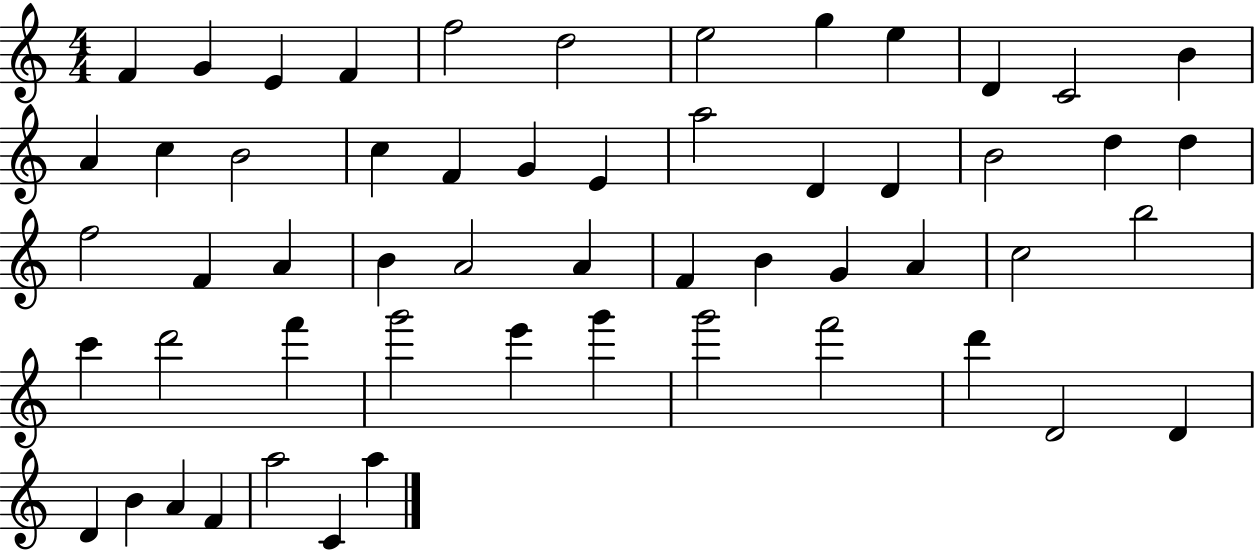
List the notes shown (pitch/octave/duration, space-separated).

F4/q G4/q E4/q F4/q F5/h D5/h E5/h G5/q E5/q D4/q C4/h B4/q A4/q C5/q B4/h C5/q F4/q G4/q E4/q A5/h D4/q D4/q B4/h D5/q D5/q F5/h F4/q A4/q B4/q A4/h A4/q F4/q B4/q G4/q A4/q C5/h B5/h C6/q D6/h F6/q G6/h E6/q G6/q G6/h F6/h D6/q D4/h D4/q D4/q B4/q A4/q F4/q A5/h C4/q A5/q